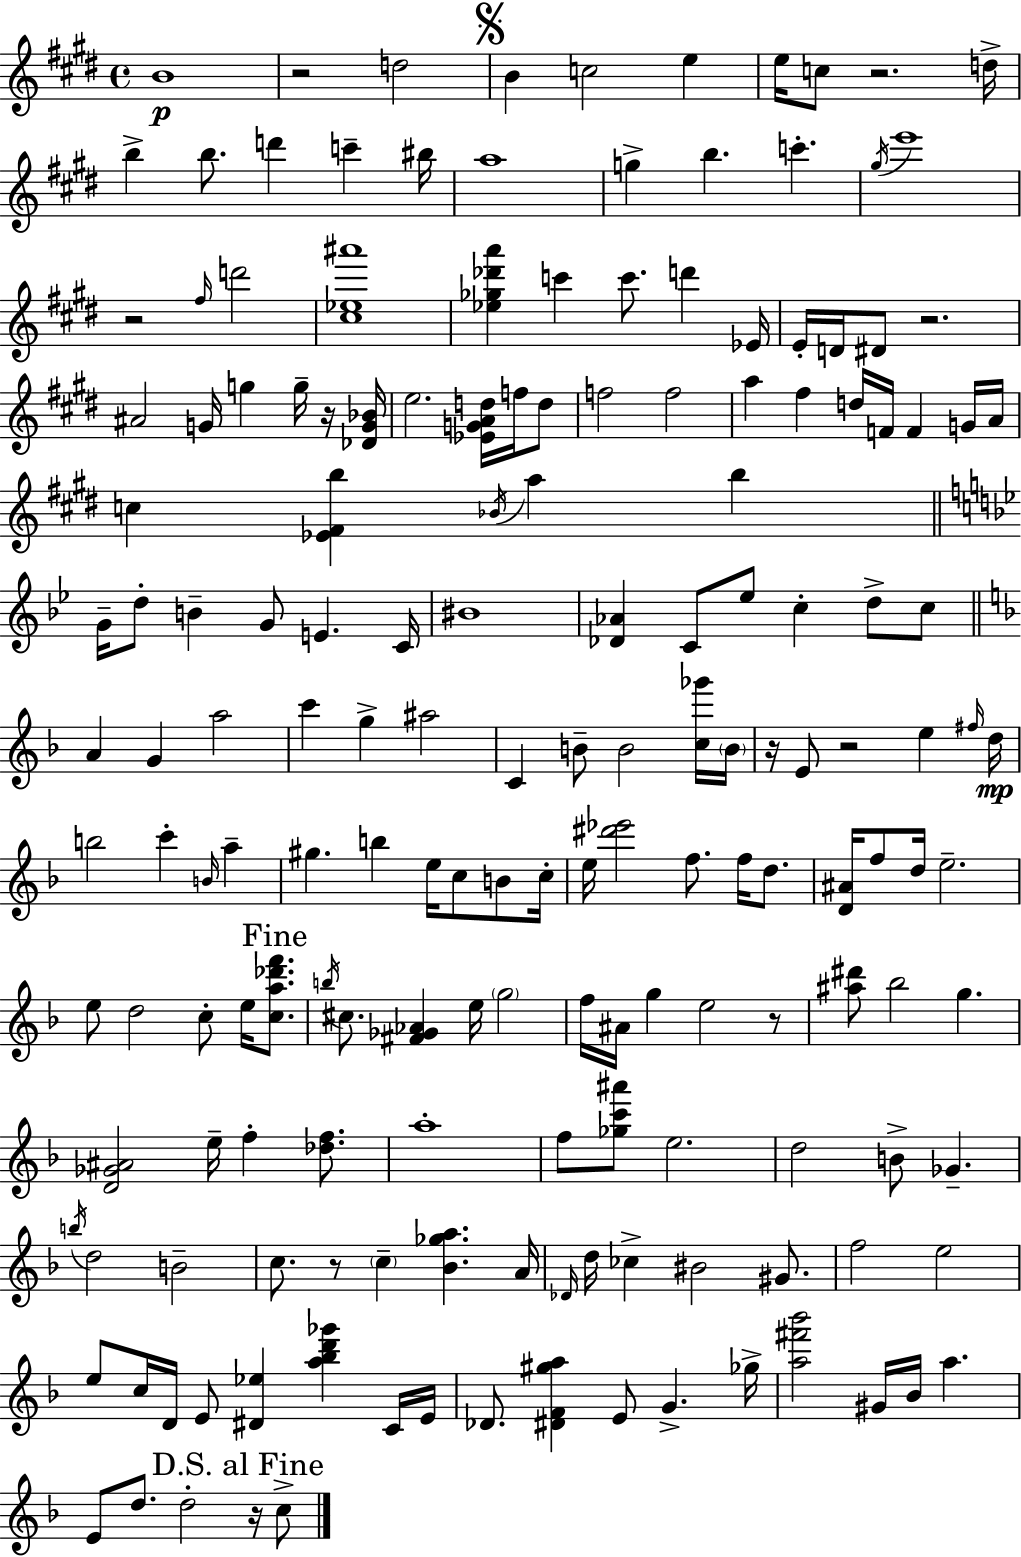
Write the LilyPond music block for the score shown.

{
  \clef treble
  \time 4/4
  \defaultTimeSignature
  \key e \major
  b'1\p | r2 d''2 | \mark \markup { \musicglyph "scripts.segno" } b'4 c''2 e''4 | e''16 c''8 r2. d''16-> | \break b''4-> b''8. d'''4 c'''4-- bis''16 | a''1 | g''4-> b''4. c'''4.-. | \acciaccatura { gis''16 } e'''1 | \break r2 \grace { fis''16 } d'''2 | <cis'' ees'' ais'''>1 | <ees'' ges'' des''' a'''>4 c'''4 c'''8. d'''4 ees'16 | e'16-. d'16 dis'8 r2. | \break ais'2 g'16 g''4 g''16-- r16 <des' g' bes'>16 | e''2. <ees' g' a' d''>16 f''16 d''8 | f''2 f''2 | a''4 fis''4 d''16 f'16 f'4 g'16 a'16 | \break c''4 <ees' fis' b''>4 \acciaccatura { bes'16 } a''4 b''4 | \bar "||" \break \key g \minor g'16-- d''8-. b'4-- g'8 e'4. c'16 | bis'1 | <des' aes'>4 c'8 ees''8 c''4-. d''8-> c''8 | \bar "||" \break \key f \major a'4 g'4 a''2 | c'''4 g''4-> ais''2 | c'4 b'8-- b'2 <c'' ges'''>16 \parenthesize b'16 | r16 e'8 r2 e''4 \grace { fis''16 }\mp d''16 | \break b''2 c'''4-. \grace { b'16 } a''4-- | gis''4. b''4 e''16 c''8 b'8 c''16-. | e''16 <dis''' ees'''>2 f''8. f''16 d''8. | <d' ais'>16 f''8 d''16 e''2.-- | \break e''8 d''2 c''8-. e''16 <c'' a'' des''' f'''>8. | \once \override Score.RehearsalMark.break-visibility = #begin-of-line-invisible \once \override Score.RehearsalMark.self-alignment-X = #RIGHT \mark "Fine" \acciaccatura { b''16 } cis''8. <fis' ges' aes'>4 e''16 \parenthesize g''2 | f''16 ais'16 g''4 e''2 r8 | <ais'' dis'''>8 bes''2 g''4. | \break <d' ges' ais'>2 e''16-- f''4-. <des'' f''>8. | a''1-. | f''8 <ges'' c''' ais'''>8 e''2. | d''2 b'8-> ges'4.-- | \break \acciaccatura { b''16 } d''2 b'2-- | c''8. r8 \parenthesize c''4-- <bes' ges'' a''>4. a'16 | \grace { des'16 } d''16 ces''4-> bis'2 gis'8. | f''2 e''2 | \break e''8 c''16 d'16 e'8 <dis' ees''>4 <a'' bes'' d''' ges'''>4 c'16 e'16 | des'8. <dis' f' gis'' a''>4 e'8 g'4.-> ges''16-> | <a'' fis''' bes'''>2 gis'16 bes'16 a''4. | e'8 d''8. d''2-. r16 c''8-> | \break \once \override Score.RehearsalMark.break-visibility = #begin-of-line-invisible \once \override Score.RehearsalMark.self-alignment-X = #RIGHT \mark "D.S. al Fine" \bar "|."
}